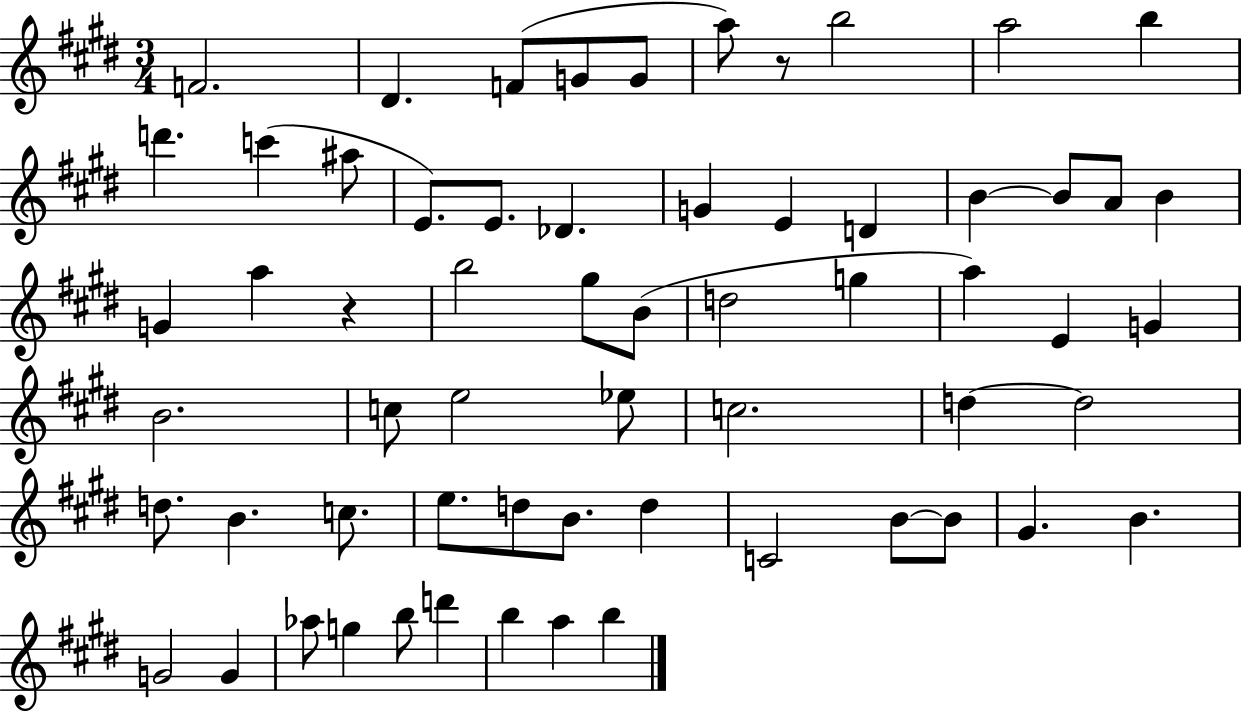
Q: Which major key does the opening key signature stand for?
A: E major